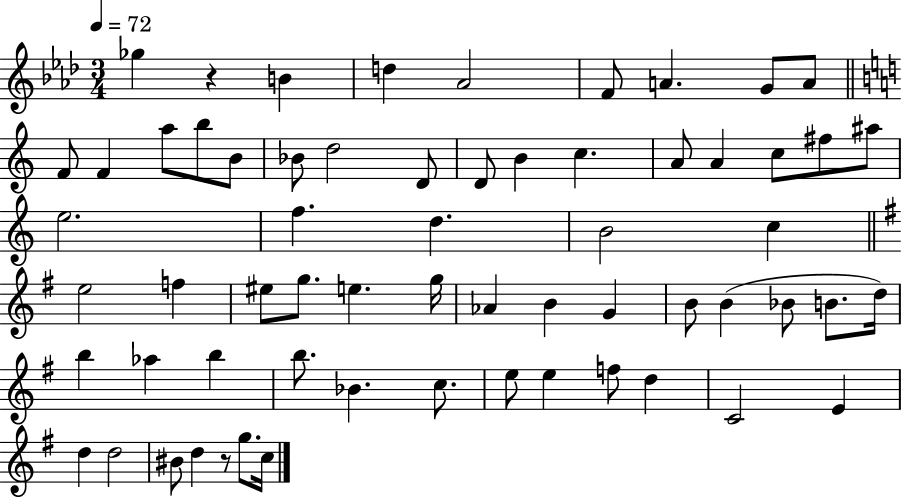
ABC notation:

X:1
T:
M:3/4
L:1/8
Q:1/4=72
K:Ab
_g2 z2 =B2 | =d2 A4 | F =A3 G =A ||
K:Am
F F2 a b B | _B d4 D | D B2 c3 | A A2 c ^f ^a |
e6 | f3 d3 | B4 c2 ||
K:Em
e4 =f2 | ^e g3/2 =e3 g/2 | _A2 B2 G2 | B (B2 _B =B3/2 d/2) |
b2 _a2 b2 | b3/2 _B3 c3/2 | e e2 =f d2 | C4 E2 |
d2 d4 | ^B d2 z g3/2 c/2 |]